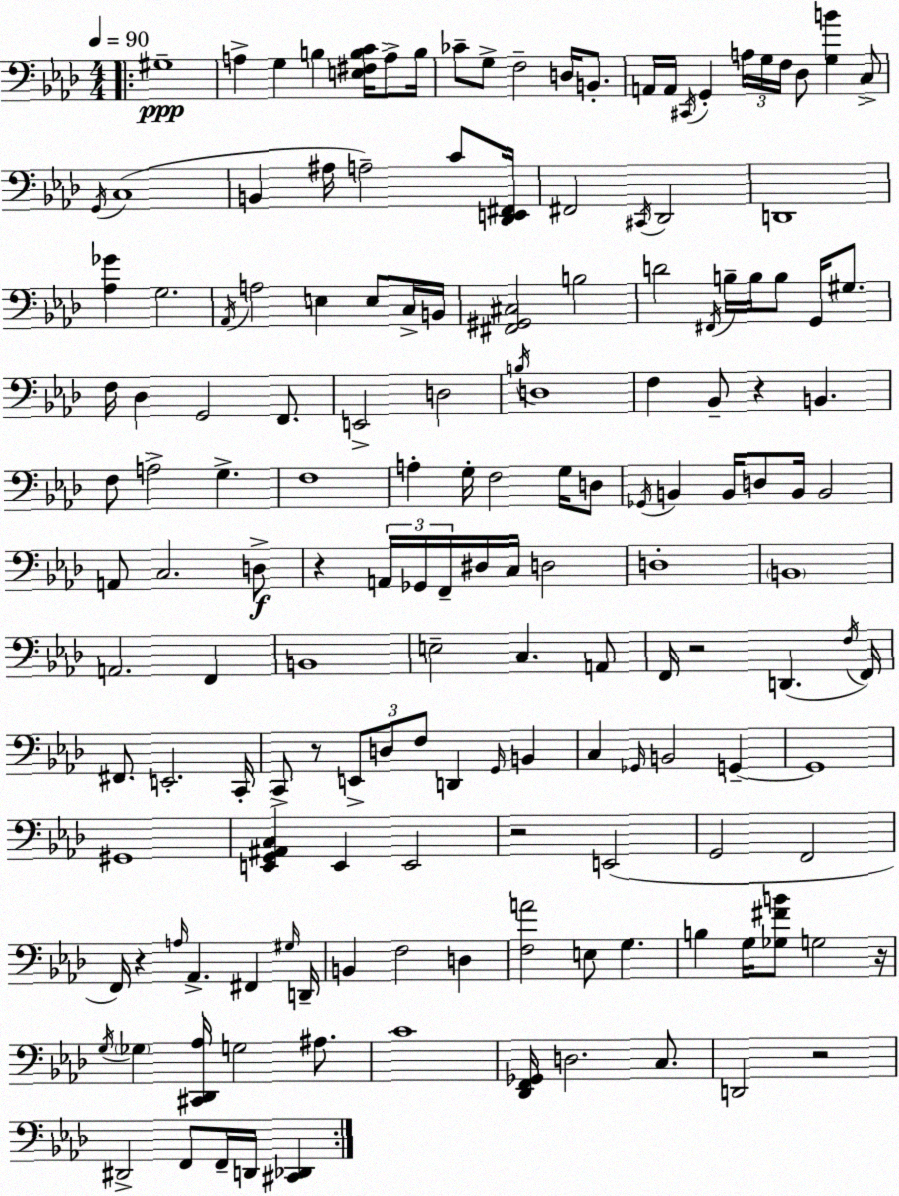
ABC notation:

X:1
T:
M:4/4
L:1/8
Q:1/4=90
K:Ab clef=bass
|: !ppp!!tenuto!^G,8 | !accent!=A,2 G,2 =B,2 [=E,^F,=B,C]/2 !accent!=A, =B,/2 | !tenuto!_C !accent!G, !tenuto!F,4 =D,/2 .=B,,3/2 | =A,,/2 =A,,/2 {/^C,,/2} .G,,2 (3=A,/2 G,/2 F,/2 D, [G,=B]2 !accent!=C, |
{/G,,/2} (C,8 | =B,,2 ^A,/2 !tenuto!=A,4) C [D,,=E,,^F,,]/2 | ^F,,4 {/^C,,/2} D,,4 | =D,,8 |
[A,_G]2 =G,6 | {/A,,/2} =A,4 =E,2 =E, !accent!C,/2 =B,,/2 | [^F,,^G,,^C,]4 =B,4 | =D4 {/^F,,/2} !tenuto!=B,/2 =B,/2 =B, G,,/2 ^G,3/2 |
F,/2 D,2 G,,4 F,,3/2 | !accent!=E,,4 =D,4 | {/=B,/2} =D,8 | F,2 !tenuto!B,, z2 =B,,3 |
F, !accent!=A,4 !accent!G,3 | F,8 | .=A,2 .G,/2 F,4 G,/2 =D, | {/_G,,/2} =B,,2 =B,,/2 =D, =B,,/2 =B,,4 |
=A,, C,6 !f!!accent!=D, | z2 (3=A,,/2 _G,,/2 !tenuto!F,,/2 ^D,/2 C,/2 =D,4 | .=D,8 | =B,,8 |
=A,,6 F,,2 | =B,,8 | !tenuto!=E,4 C,3 =A,, | F,,/2 z4 (=D,,3 {/F,/2} F,,/2) |
^F,,3/2 .=E,,6 .C,,/2 | !accent!C,, z (3!accent!=E,, =D, F, =D,,2 {G,,/2} =B,,2 | C,2 {_G,,/2} =B,,4 !tenuto!=G,,2- | G,,8 |
^G,,8 | [=E,,G,,^A,,C,]2 =E,,2 =E,,4 | z4 (=E,,4 | G,,4 F,,4 |
F,,/2) z2 {=A,/2} !accent!_A,,3 ^F,,2 {^G,/2} !tenuto!=D,,/2 | =B,,2 F,4 =D,2 | [F,=A]4 =E, G,3 | =B,2 G,/2 [_G,^F=B] =G,4 z/2 |
{/G,/2} _G,2 [^C,,D,,A,]/2 =G,4 ^A,3/2 | C8 | [D,,F,,_G,,]/2 =D,6 C,3/2 | =D,,4 z4 |
!accent!^D,,4 F,, !tenuto!F,,/2 =D,,/2 [^C,,_D,,]2 :|